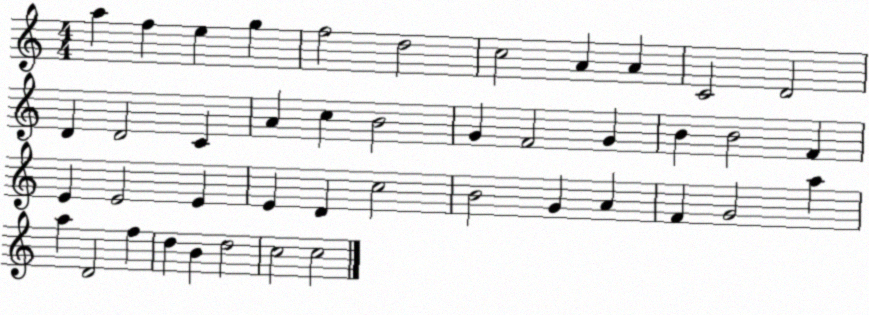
X:1
T:
M:4/4
L:1/8
K:C
a2 f2 e2 g2 | f4 d4 | c4 A2 A2 | C4 D4 |
D2 D4 C2 | A2 c2 B4 | G2 F4 G2 | B2 B4 F2 |
E2 E4 E2 | E2 D2 c4 | B4 G2 A2 | F2 G4 a2 |
a2 D4 f2 | d2 B2 d4 | c4 c4 |]